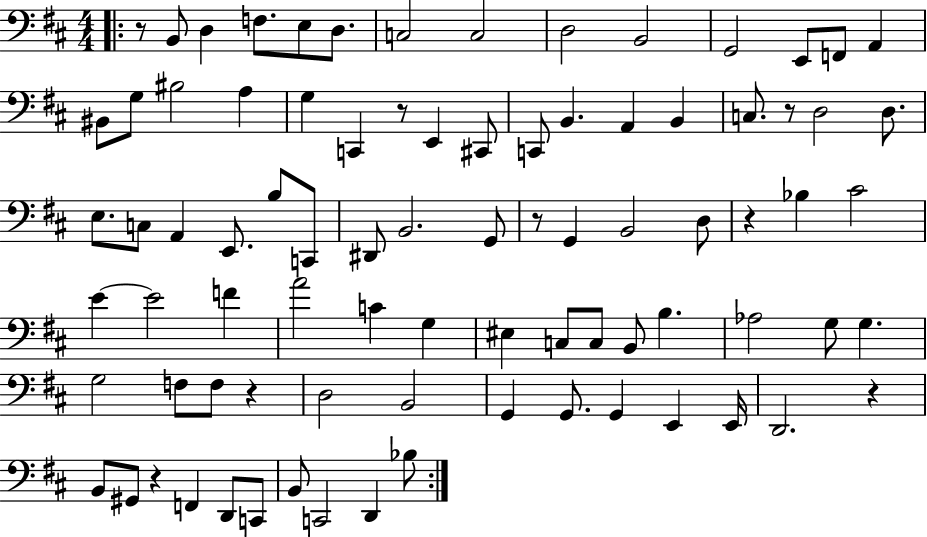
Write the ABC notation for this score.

X:1
T:
M:4/4
L:1/8
K:D clef=bass
|: z B,, D,2 =F,3/2 E, D,3/2 | =C,4 =C,4 | D,4 B,,4 | G,,4 E,, =F,, A,,2 |
^B,, G, ^B,4 A,2 | G,2 =C,,2 z E,,2 ^C,, | =C,, B,,3 A,,2 B,,2 | =C,3/2 z D,4 D,3/2 |
E,3/2 =C, A,,2 E,,3/2 B, =C,, | ^D,, B,,6 G,, | z G,,2 B,,4 D, | z2 _B,2 C4 |
E2- E4 =F2 | A4 =C2 G,2 | ^E,2 =C, =C, B,, B,3 | _A,4 G, G,3 |
G,4 =F, =F, z2 | D,4 B,,4 | G,,2 G,,3/2 G,,2 E,,2 E,,/2 | D,,6 z2 |
B,, ^G,, z2 =F,,2 D,, =C,, | B,, =C,,4 D,,2 _B, :|